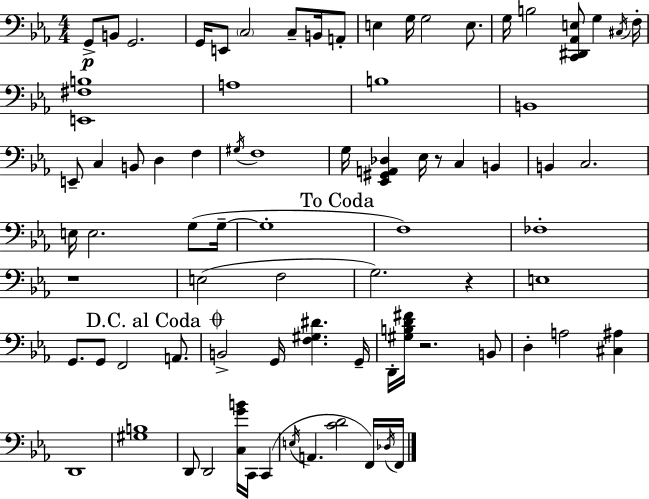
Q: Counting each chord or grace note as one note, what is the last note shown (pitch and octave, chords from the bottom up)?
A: F2